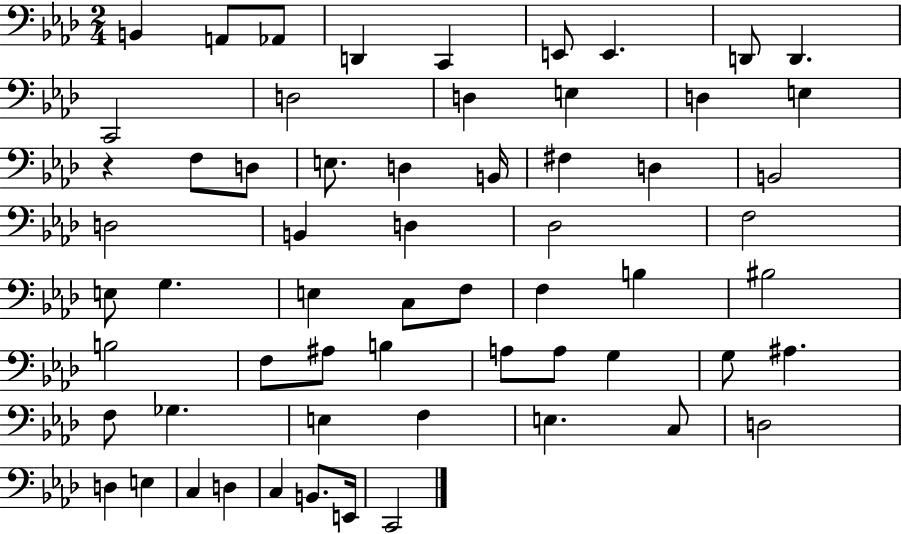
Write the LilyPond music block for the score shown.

{
  \clef bass
  \numericTimeSignature
  \time 2/4
  \key aes \major
  b,4 a,8 aes,8 | d,4 c,4 | e,8 e,4. | d,8 d,4. | \break c,2 | d2 | d4 e4 | d4 e4 | \break r4 f8 d8 | e8. d4 b,16 | fis4 d4 | b,2 | \break d2 | b,4 d4 | des2 | f2 | \break e8 g4. | e4 c8 f8 | f4 b4 | bis2 | \break b2 | f8 ais8 b4 | a8 a8 g4 | g8 ais4. | \break f8 ges4. | e4 f4 | e4. c8 | d2 | \break d4 e4 | c4 d4 | c4 b,8. e,16 | c,2 | \break \bar "|."
}